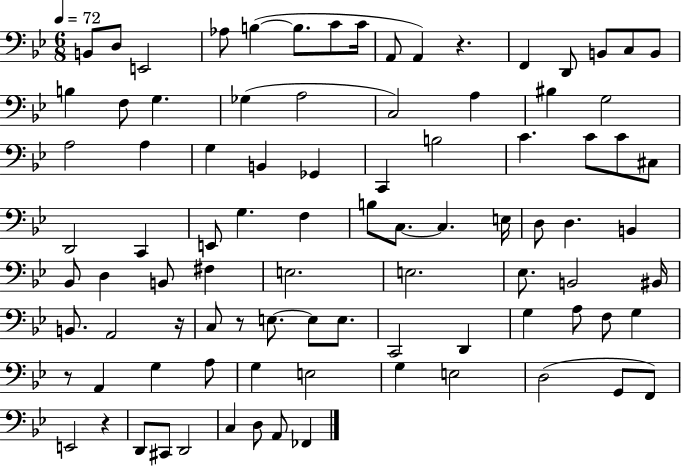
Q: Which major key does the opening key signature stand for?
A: Bb major